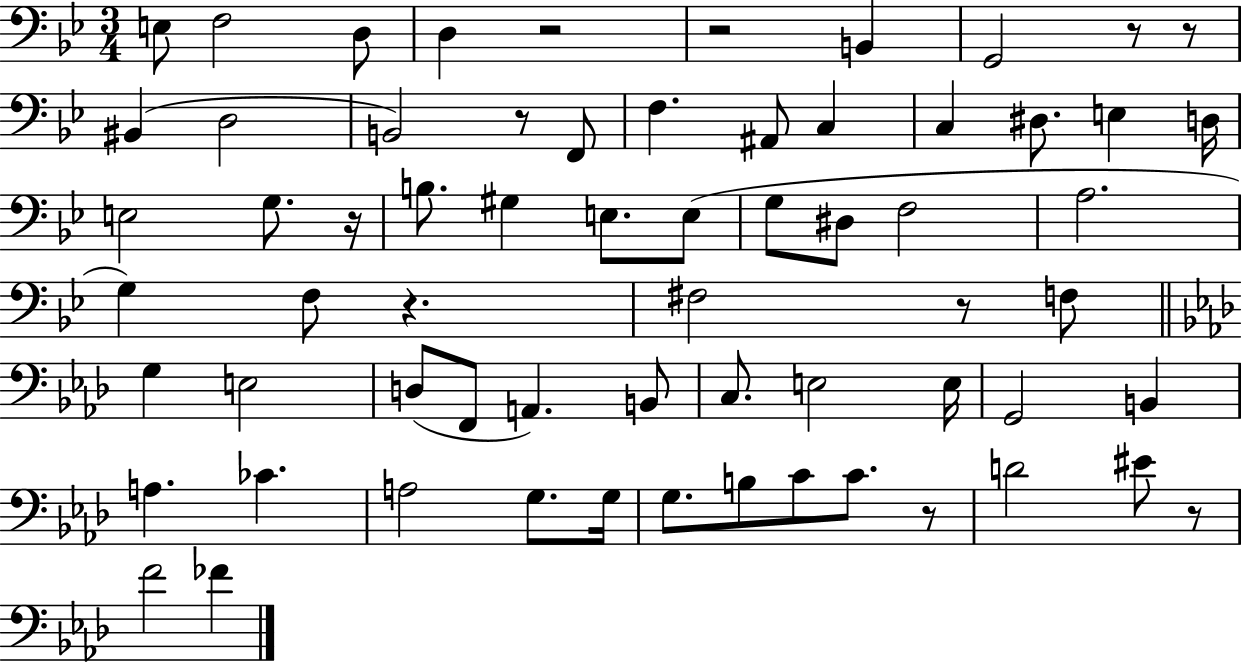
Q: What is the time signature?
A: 3/4